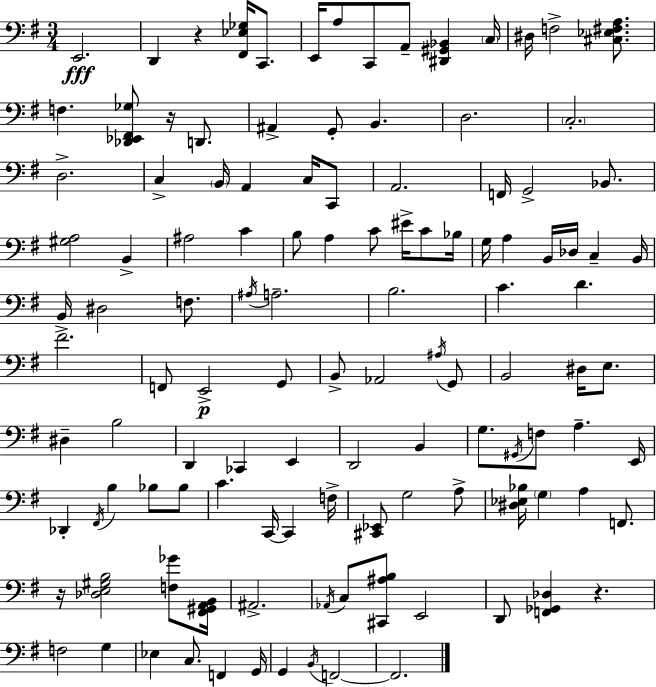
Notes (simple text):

E2/h. D2/q R/q [F#2,Eb3,Gb3]/s C2/e. E2/s A3/e C2/e A2/e [D#2,G#2,Bb2]/q C3/s D#3/s F3/h [C#3,Eb3,F#3,A3]/e. F3/q. [Db2,Eb2,F#2,Gb3]/e R/s D2/e. A#2/q G2/e B2/q. D3/h. C3/h. D3/h. C3/q B2/s A2/q C3/s C2/e A2/h. F2/s G2/h Bb2/e. [G#3,A3]/h B2/q A#3/h C4/q B3/e A3/q C4/e E#4/s C4/e Bb3/s G3/s A3/q B2/s Db3/s C3/q B2/s B2/s D#3/h F3/e. {A#3/s} A3/h. B3/h. C4/q. D4/q. F#4/h. F2/e E2/h G2/e B2/e Ab2/h {A#3/s} G2/e B2/h D#3/s E3/e. D#3/q B3/h D2/q Cb2/q E2/q D2/h B2/q G3/e. {G#2/s} F3/e A3/q. E2/s Db2/q {F#2/s} B3/q Bb3/e Bb3/e C4/q. C2/s C2/q F3/s [C#2,Eb2]/e G3/h A3/e [D#3,Eb3,Bb3]/s G3/q A3/q F2/e. R/s [Db3,E3,G#3,B3]/h [F3,Gb4]/e [F#2,G#2,A2,B2]/s A#2/h. {Ab2/s} C3/e [C#2,A#3,B3]/e E2/h D2/e [F2,Gb2,Db3]/q R/q. F3/h G3/q Eb3/q C3/e. F2/q G2/s G2/q {B2/s} F2/h F2/h.